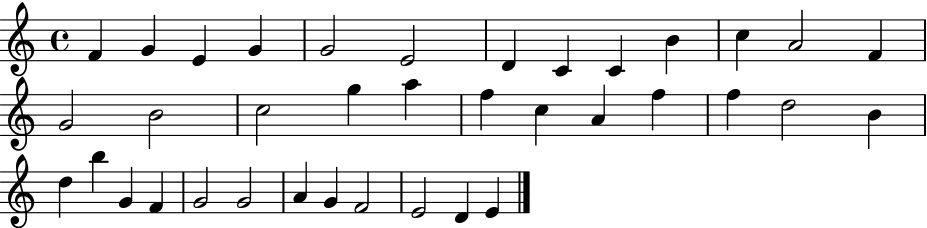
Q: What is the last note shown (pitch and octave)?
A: E4